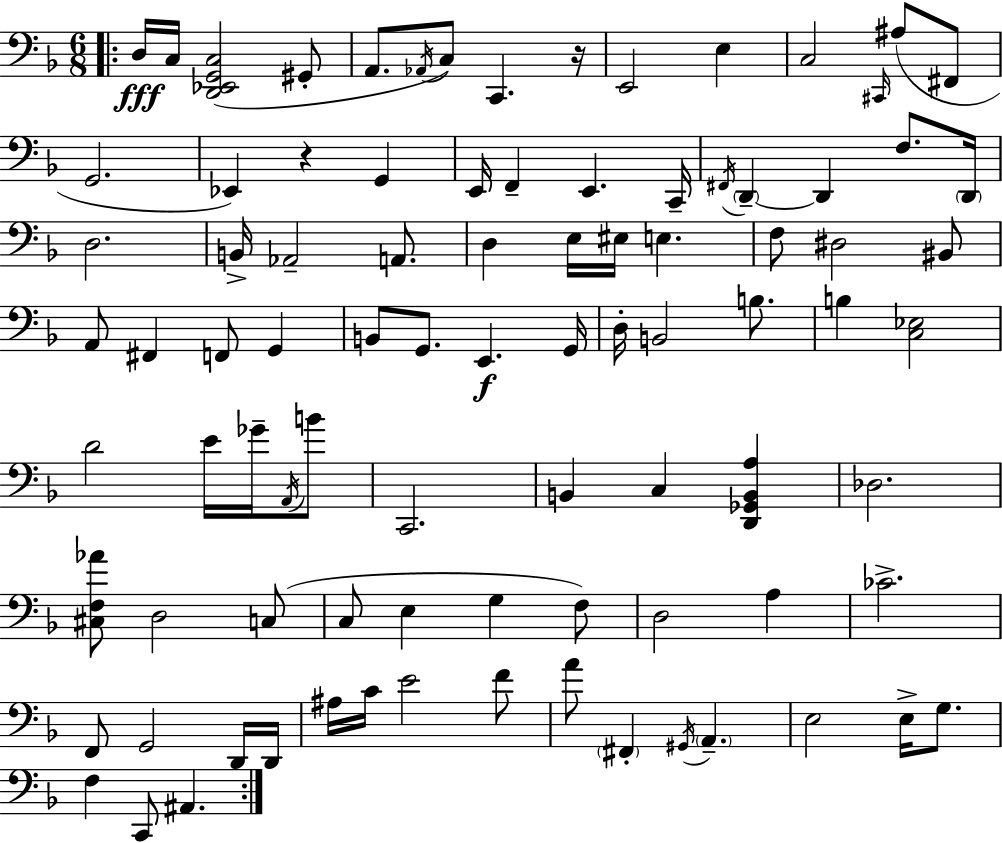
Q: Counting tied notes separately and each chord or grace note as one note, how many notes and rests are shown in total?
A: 90